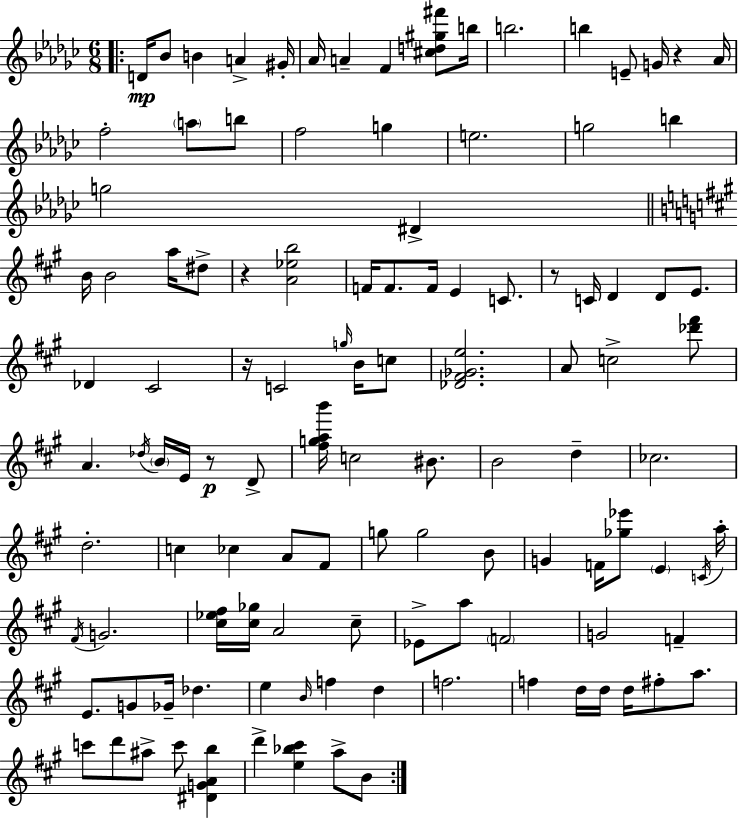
X:1
T:
M:6/8
L:1/8
K:Ebm
|: !mp!=D/2 B =B2 !accent!=A2 .^G/2 | A/2 !tenuto!=A2 F2 [^c=d^g^f'] =b/2 | =b6 | =b2 !tenuto!=E =G/2 z2 A/2 |
.f4 =a =b | f4 =g2 | =e6 | =g4 =b2 |
=g4 !accent!^D2 ||
K:A
B/2 B4 a/2 !accent!^d | z2 [A_eb]4 | =F/2 =F3/2 =F/2 E2 =C3/2 | z =C/2 D2 D E3/2 |
_D2 C4 | z/2 =C4 {=g/2} B/2 =c | [_DF_Ge]6 | A !accent!=c4 [_d'f'] |
A3 {/_d/2} B/2 E/2 !p!z !accent!=D | [f=gab']/2 =c4 ^B3/2 | B4 !tenuto!d2 | _c6 |
.d6 | =c2 _c2 A F | =g =g4 B | =G2 =F/2 [_g_e'] =E2 {/=C/2} .a/2 |
{/F/2} =G6 | [c_ef]/2 [c_g]/2 A4 !tenuto!c | !accent!_E a =F4 | =G4 !tenuto!=F2 |
E3/2 =G !tenuto!_G/2 _d3 | e2 {B/2} =f2 d2 | =f6 | =f2 d/2 d/2 d/2 .^f a3/2 |
=c' d' !accent!^a =c' [^D=G=Ab]2 | !accent!d'2 [e_bc']2 !accent!a =B :|